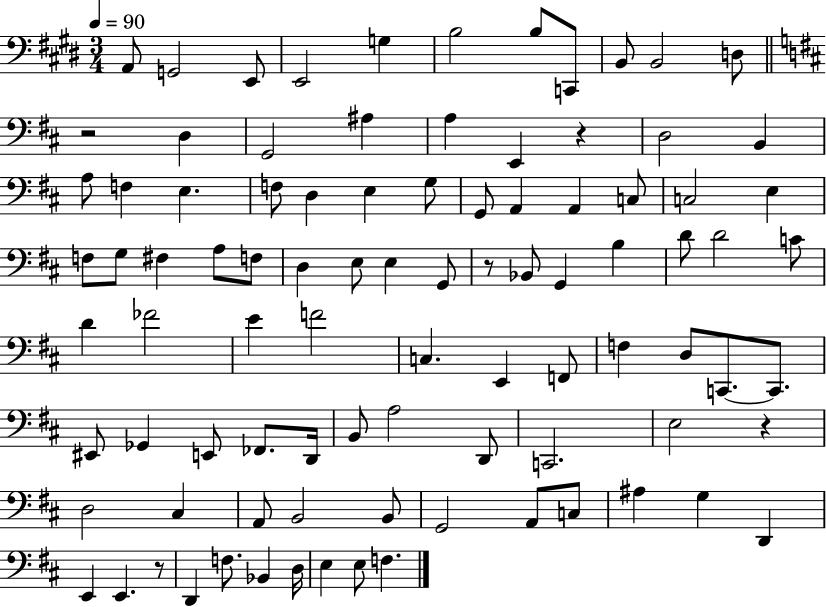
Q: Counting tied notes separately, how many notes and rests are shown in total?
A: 92